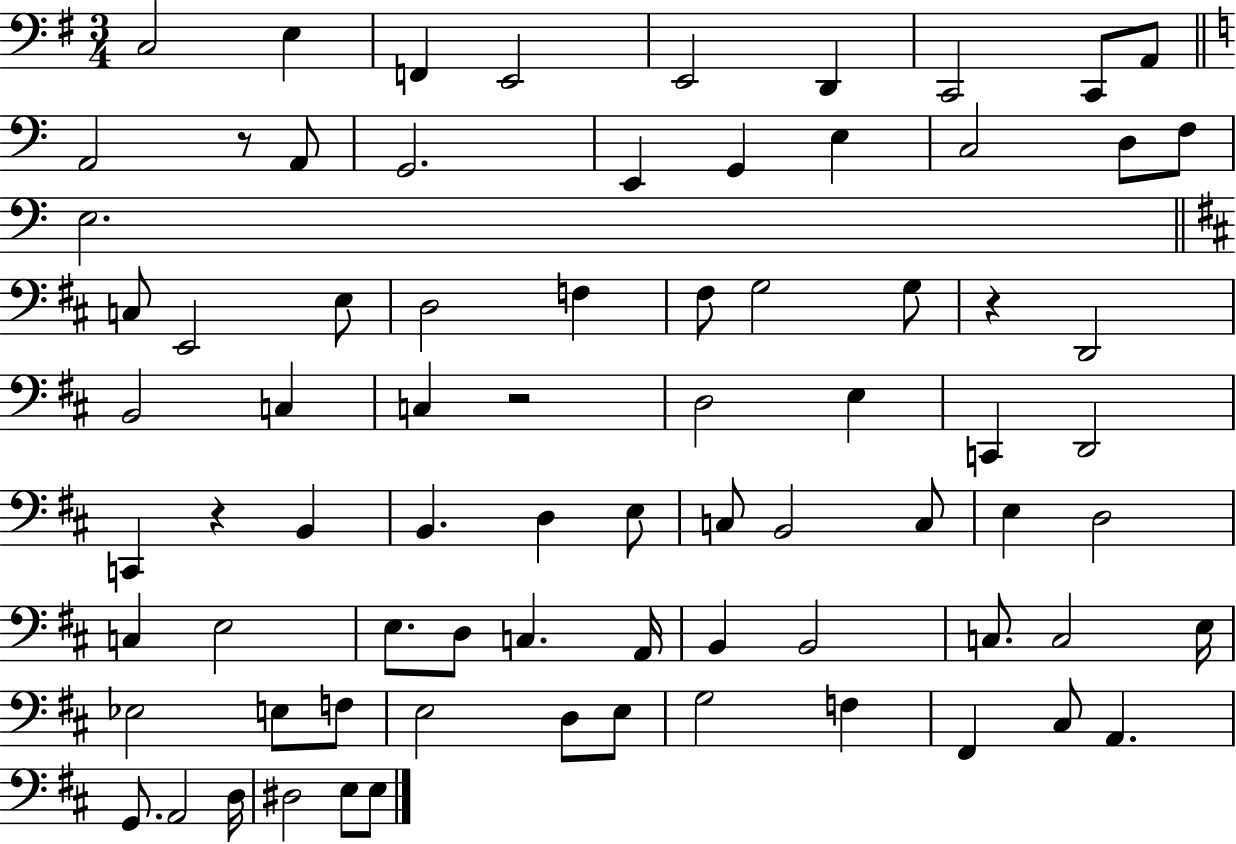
X:1
T:
M:3/4
L:1/8
K:G clef=bass
C,4 E,2 | =F,,2 E,,4 | E,,4 D,,2 | C,,4 C,, A,, ||
K:C clef=bass
A,,4 z A,, | G,,6 | E,,2 G,,2 E,2 | C,4 D, F, |
E,6 ||
K:D clef=bass
=C, E,,4 E, | D,4 =F,2 | F, G,4 G, | z2 D,,4 |
B,,4 =C,2 | =C,2 z4 | D,4 E,2 | =C,,2 D,,4 |
=C,,2 z2 B,,2 | B,,3 D,2 E, | =C, B,,4 =C, | E,2 D,4 |
=C,2 E,4 | E,3/2 D, =C,3 A,,/2 | B,,2 B,,4 | =C,3/2 =C,4 E,/2 |
_E,4 =E, =F, | E,4 D, E, | G,4 =F,2 | F,,2 C, A,,3 |
G,,3/2 A,,4 D,/2 | ^D,4 E, E, |]